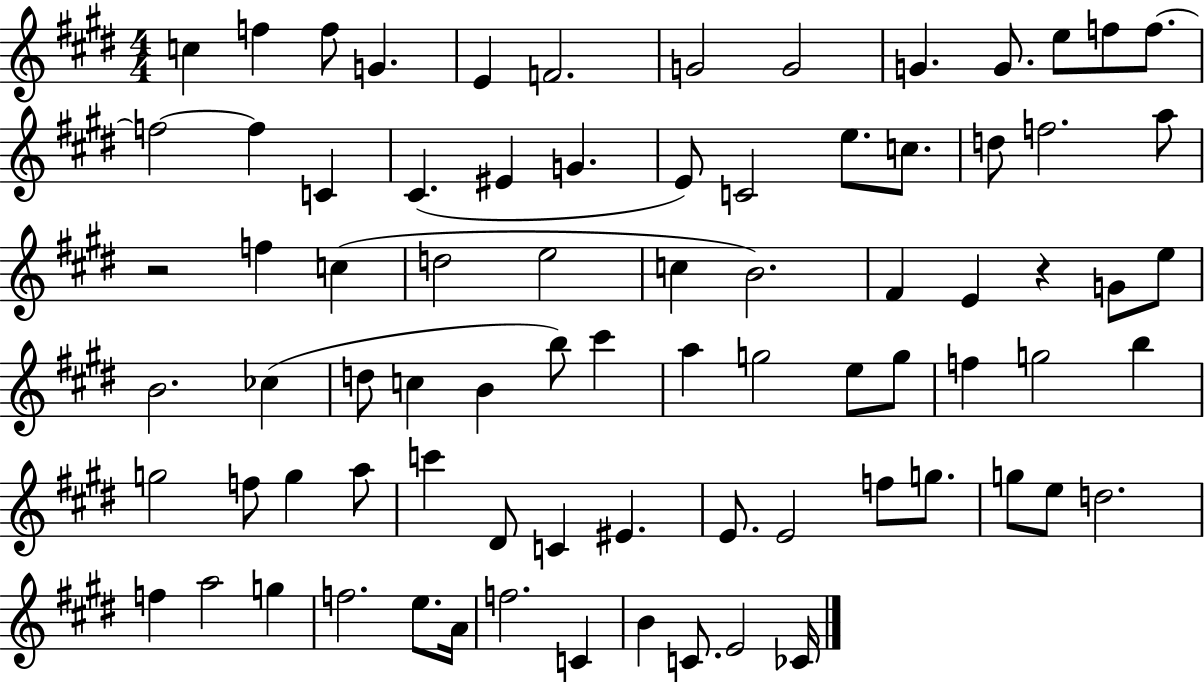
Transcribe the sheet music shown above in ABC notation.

X:1
T:
M:4/4
L:1/8
K:E
=c2 =f2 =f =G3 | E2 =F6 | =G4 =G4 | =G3 =G3/2 e =f =f3/2- |
=f4- =f2 =C2 | (C3 ^E2 =G3 | E) =C4 e3/2 =c3/2 | =d =f6 a |
z4 =f2 (=c2 | =d4 e4 | =c2 B6) | F2 E2 z2 =G e |
B6 (_c2 | =d =c2 B2 b) ^c'2 | a2 =g4 e =g | =f2 =g4 b2 |
=g4 =f =g2 a | =c'2 D =C2 ^E3 | E3/2 E4 =f =g3/2 | =g e =d6 |
=f2 a4 =g2 | =f6 e3/2 A/2 | =f6 =C2 | B2 =C3/2 E4 _C/2 |]